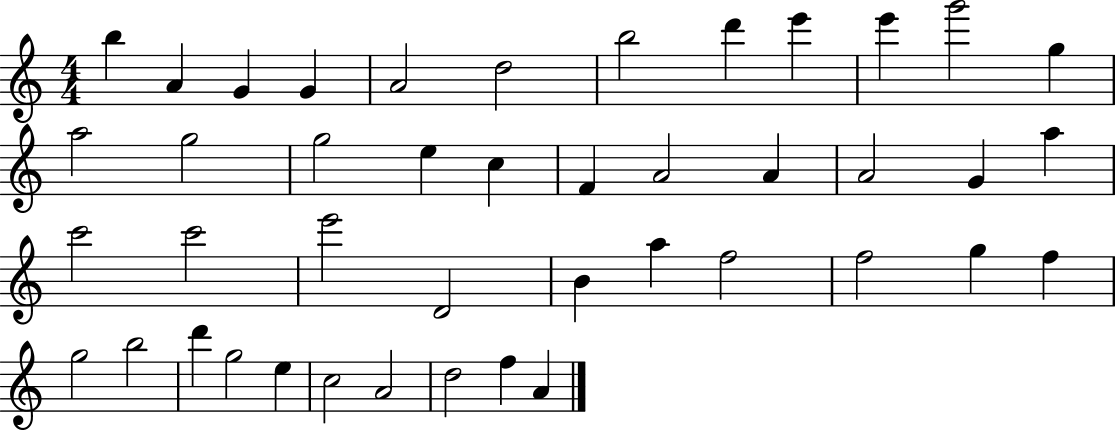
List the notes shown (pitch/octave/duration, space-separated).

B5/q A4/q G4/q G4/q A4/h D5/h B5/h D6/q E6/q E6/q G6/h G5/q A5/h G5/h G5/h E5/q C5/q F4/q A4/h A4/q A4/h G4/q A5/q C6/h C6/h E6/h D4/h B4/q A5/q F5/h F5/h G5/q F5/q G5/h B5/h D6/q G5/h E5/q C5/h A4/h D5/h F5/q A4/q